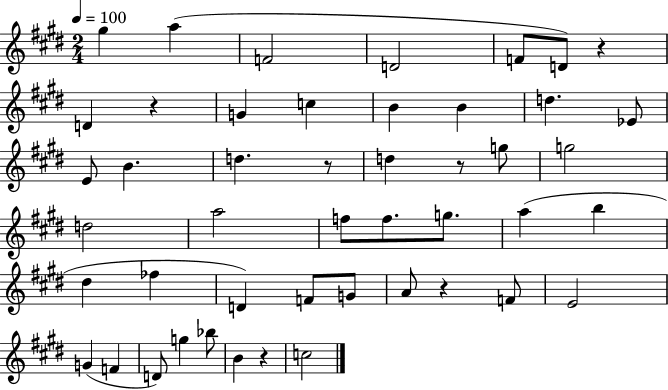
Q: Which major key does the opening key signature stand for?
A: E major